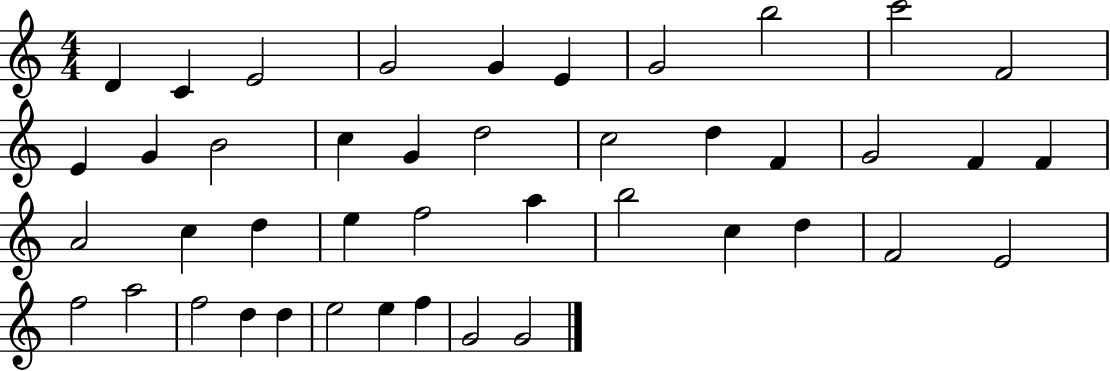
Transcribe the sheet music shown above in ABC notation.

X:1
T:
M:4/4
L:1/8
K:C
D2 C2 E4 | G4 G2 E2 | G4 b4 | c'4 F4 |
E2 G2 B4 | c2 G2 d4 | c4 d2 F2 | G4 F2 F2 |
A4 c2 d2 | e2 f4 a2 | b4 c2 d2 | F4 E4 |
f4 a4 | f4 d2 d2 | e4 e2 f2 | G4 G4 |]